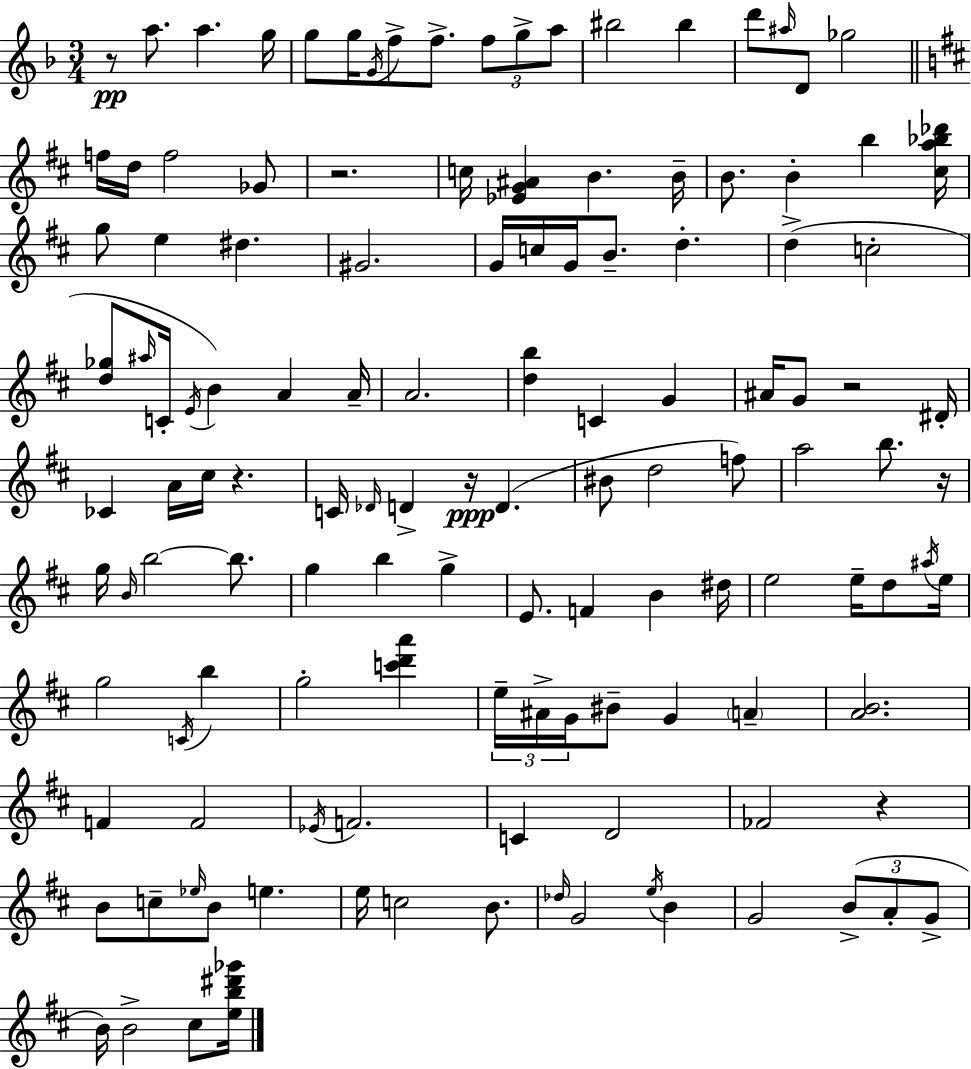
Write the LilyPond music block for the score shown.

{
  \clef treble
  \numericTimeSignature
  \time 3/4
  \key f \major
  r8\pp a''8. a''4. g''16 | g''8 g''16 \acciaccatura { g'16 } f''8-> f''8.-> \tuplet 3/2 { f''8 g''8-> a''8 } | bis''2 bis''4 | d'''8 \grace { ais''16 } d'8 ges''2 | \break \bar "||" \break \key d \major f''16 d''16 f''2 ges'8 | r2. | c''16 <ees' g' ais'>4 b'4. b'16-- | b'8. b'4-. b''4 <cis'' a'' bes'' des'''>16 | \break g''8 e''4 dis''4. | gis'2. | g'16 c''16 g'16 b'8.-- d''4.-. | d''4->( c''2-. | \break <d'' ges''>8 \grace { ais''16 } c'16-. \acciaccatura { e'16 }) b'4 a'4 a'16-- | a'2. | <d'' b''>4 c'4 g'4 | ais'16 g'8 r2 dis'16-. | \break ces'4 a'16 cis''16 r4. | c'16 \grace { des'16 } d'4-> r16\ppp d'4.( | bis'8 d''2 f''8) | a''2 b''8. r16 | \break g''16 \grace { b'16 } b''2~ b''8. | g''4 b''4 g''4-> | e'8. f'4 b'4 dis''16 | e''2 e''16-- d''8 \acciaccatura { ais''16 } e''16 | \break g''2 \acciaccatura { c'16 } b''4 | g''2-. <c''' d''' a'''>4 | \tuplet 3/2 { e''16-- ais'16-> g'16 } bis'8-- g'4 \parenthesize a'4-- | <a' b'>2. | \break f'4 f'2 | \acciaccatura { ees'16 } f'2. | c'4 d'2 | fes'2 r4 | \break b'8 c''8-- \grace { ees''16 } b'8 e''4. | e''16 c''2 b'8. | \grace { des''16 } g'2 \acciaccatura { e''16 } b'4 | g'2 \tuplet 3/2 { b'8->( a'8-. g'8-> } | \break b'16) b'2-> cis''8 <e'' b'' dis''' ges'''>16 | \bar "|."
}